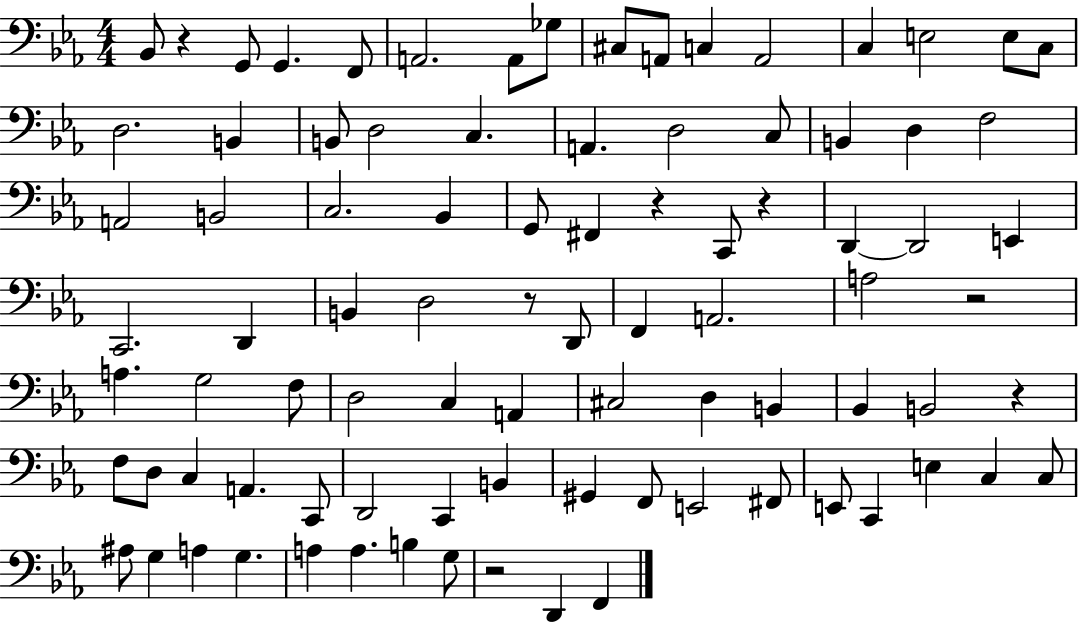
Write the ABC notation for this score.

X:1
T:
M:4/4
L:1/8
K:Eb clef=bass
B,, z2 G,, G,,3 F,, | =A,,6 =A,, _G, | ^C, =A,, =C,2 =A,,4 | C,2 =E,4 =E, C, |
D,6 =B,,2 | =B,, D,4 C,3 | =A,,3 D,4 C, | =B,,2 D,2 F,4 |
=A,,4 =B,,4 | C,6 B,,2 | G,, ^F,,2 z2 C,, z2 | D,,2- D,,4 =E,,2 |
C,,6 D,,2 | =B,,2 D,4 z D,, | F,,2 =A,,6 | =A,4 z4 |
=A,3 G,4 F, | D,4 C,2 =A,,2 | ^C,4 D,2 =B,,2 | B,,2 =B,,4 z2 |
F, D, C,2 =A,,3 C,, | D,,4 C,,2 =B,,2 | ^G,,2 F,, =E,,4 ^F,, | =E,, C,,2 =E,2 C,2 C, |
^A, G,2 =A,2 G,3 | =A,2 =A,3 =B,2 G, | z4 D,,2 F,,2 |]